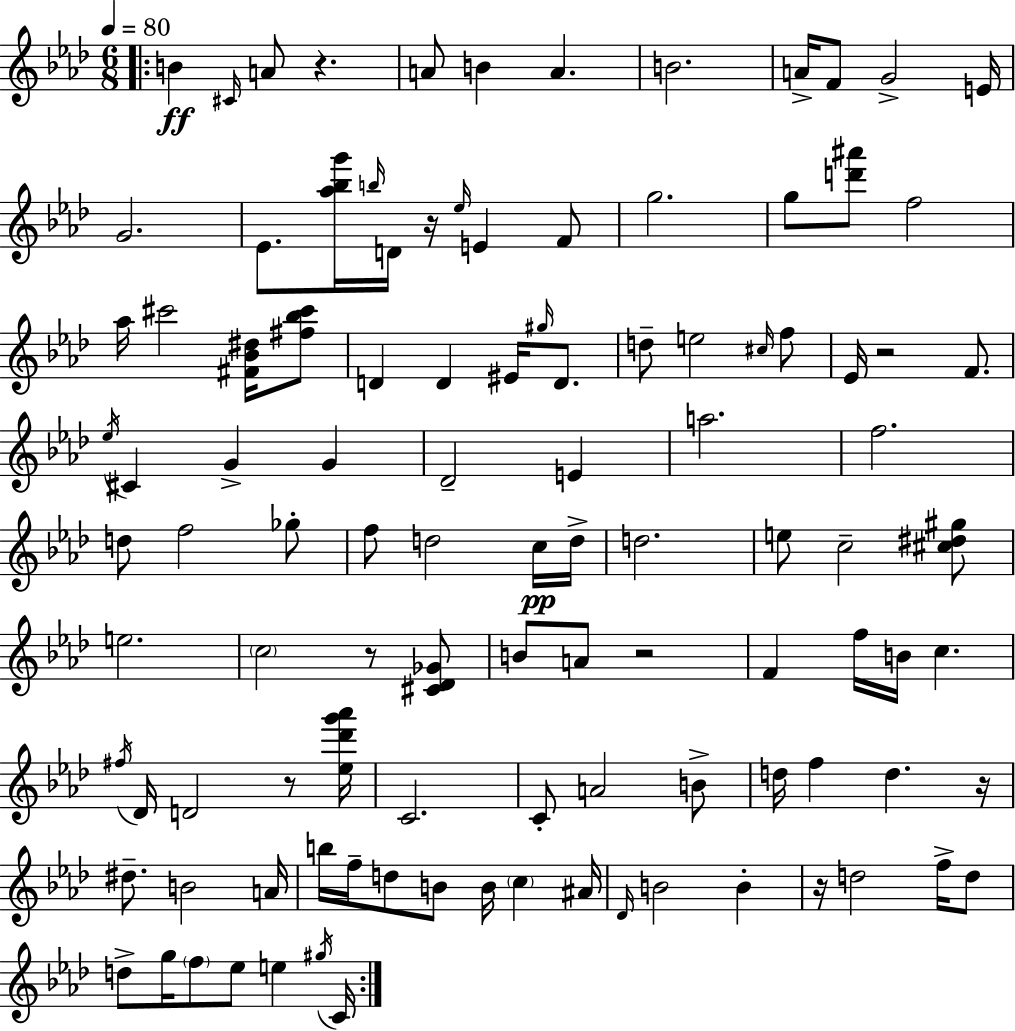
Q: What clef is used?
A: treble